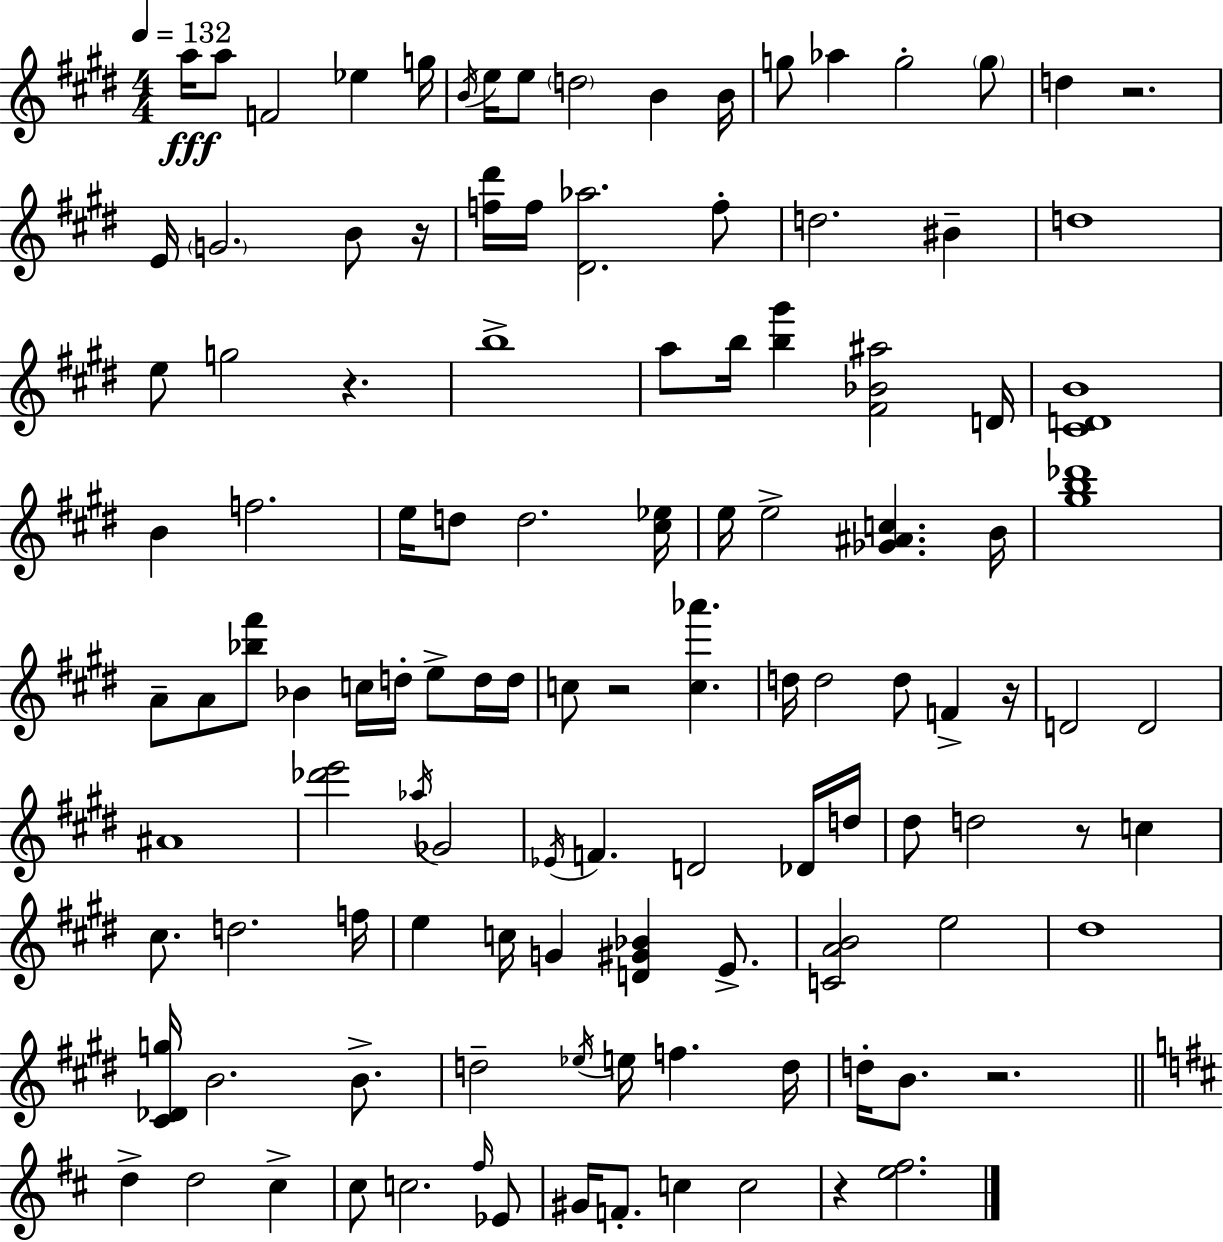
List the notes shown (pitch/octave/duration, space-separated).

A5/s A5/e F4/h Eb5/q G5/s {B4/s} E5/s E5/e D5/h B4/q B4/s G5/e Ab5/q G5/h G5/e D5/q R/h. E4/s G4/h. B4/e R/s [F5,D#6]/s F5/s [D#4,Ab5]/h. F5/e D5/h. B#4/q D5/w E5/e G5/h R/q. B5/w A5/e B5/s [B5,G#6]/q [F#4,Bb4,A#5]/h D4/s [C#4,D4,B4]/w B4/q F5/h. E5/s D5/e D5/h. [C#5,Eb5]/s E5/s E5/h [Gb4,A#4,C5]/q. B4/s [G#5,B5,Db6]/w A4/e A4/e [Bb5,F#6]/e Bb4/q C5/s D5/s E5/e D5/s D5/s C5/e R/h [C5,Ab6]/q. D5/s D5/h D5/e F4/q R/s D4/h D4/h A#4/w [Db6,E6]/h {Ab5/s} Gb4/h {Eb4/s} F4/q. D4/h Db4/s D5/s D#5/e D5/h R/e C5/q C#5/e. D5/h. F5/s E5/q C5/s G4/q [D4,G#4,Bb4]/q E4/e. [C4,A4,B4]/h E5/h D#5/w [C#4,Db4,G5]/s B4/h. B4/e. D5/h {Eb5/s} E5/s F5/q. D5/s D5/s B4/e. R/h. D5/q D5/h C#5/q C#5/e C5/h. {F#5/s} Eb4/e G#4/s F4/e. C5/q C5/h R/q [E5,F#5]/h.